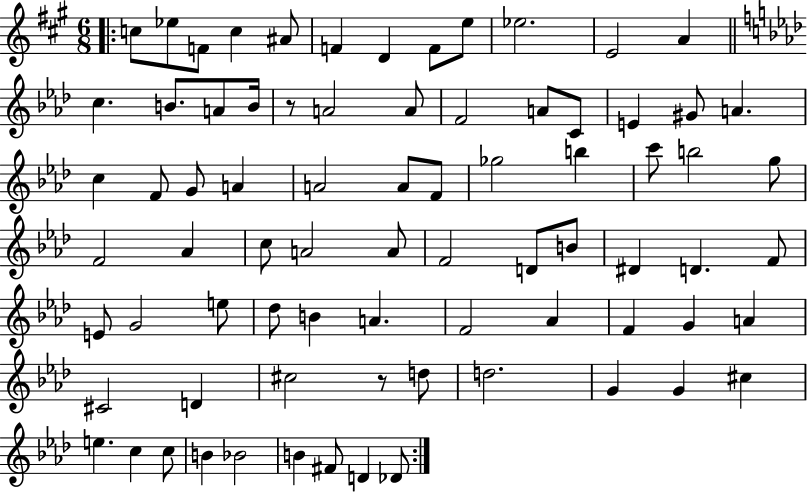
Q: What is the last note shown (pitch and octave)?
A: Db4